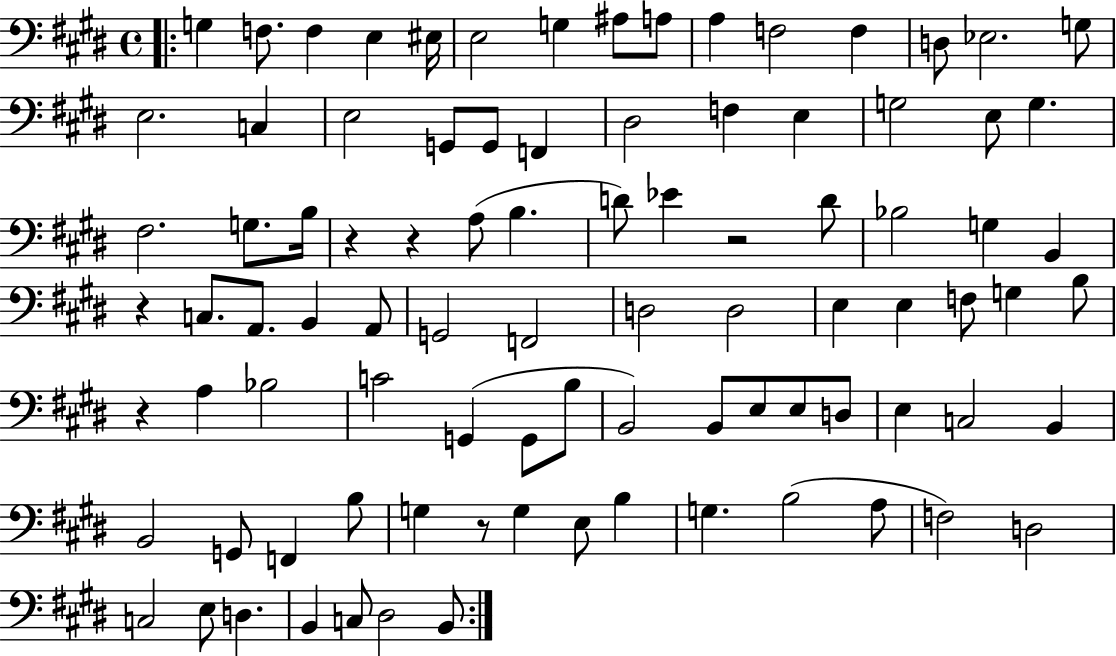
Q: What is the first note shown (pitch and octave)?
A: G3